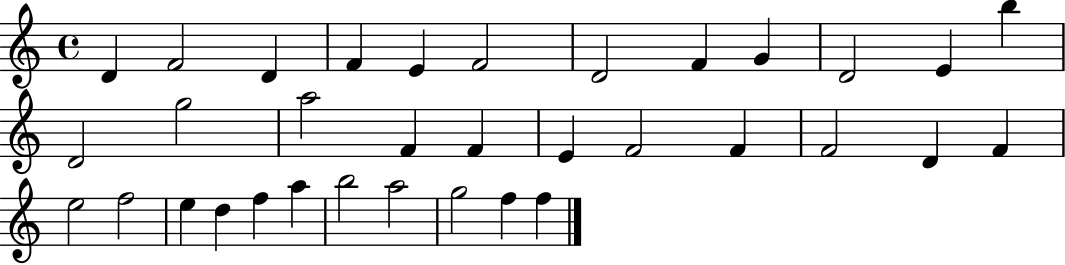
D4/q F4/h D4/q F4/q E4/q F4/h D4/h F4/q G4/q D4/h E4/q B5/q D4/h G5/h A5/h F4/q F4/q E4/q F4/h F4/q F4/h D4/q F4/q E5/h F5/h E5/q D5/q F5/q A5/q B5/h A5/h G5/h F5/q F5/q